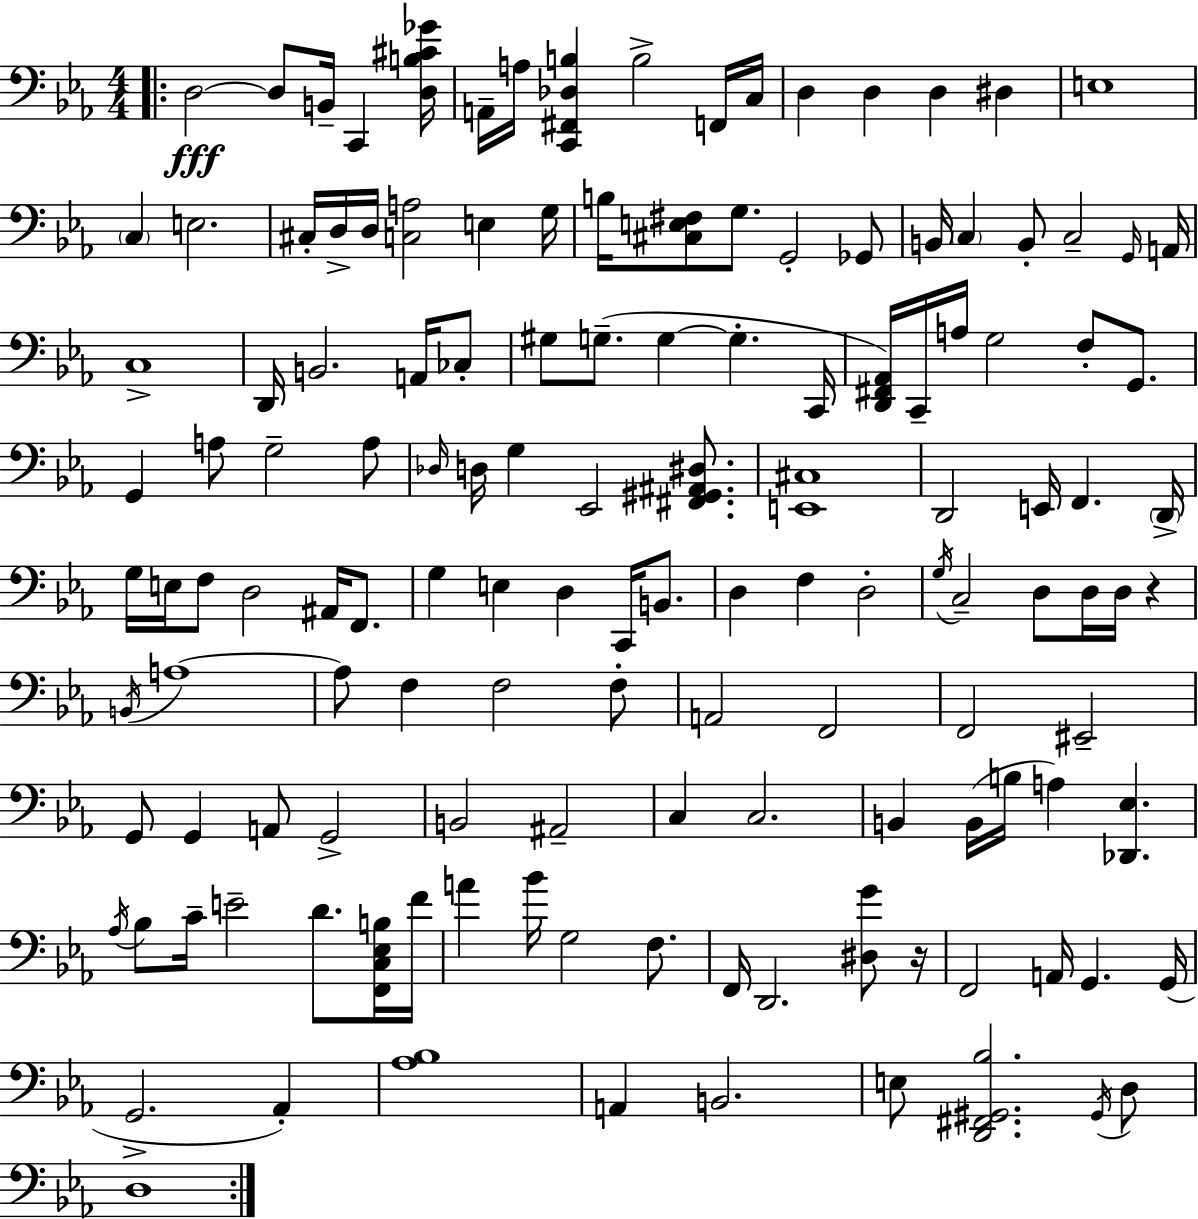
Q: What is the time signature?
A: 4/4